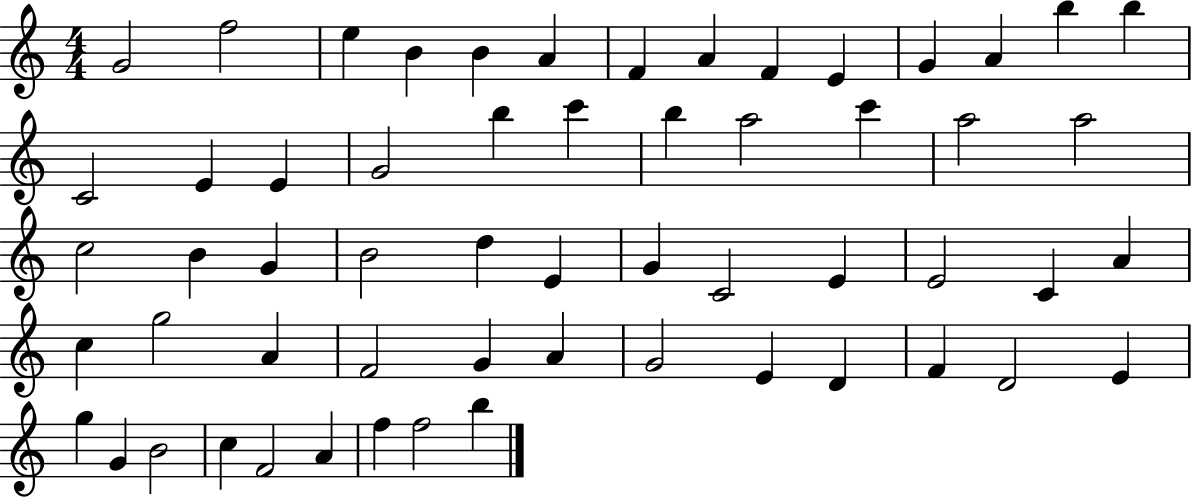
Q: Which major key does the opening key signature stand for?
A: C major